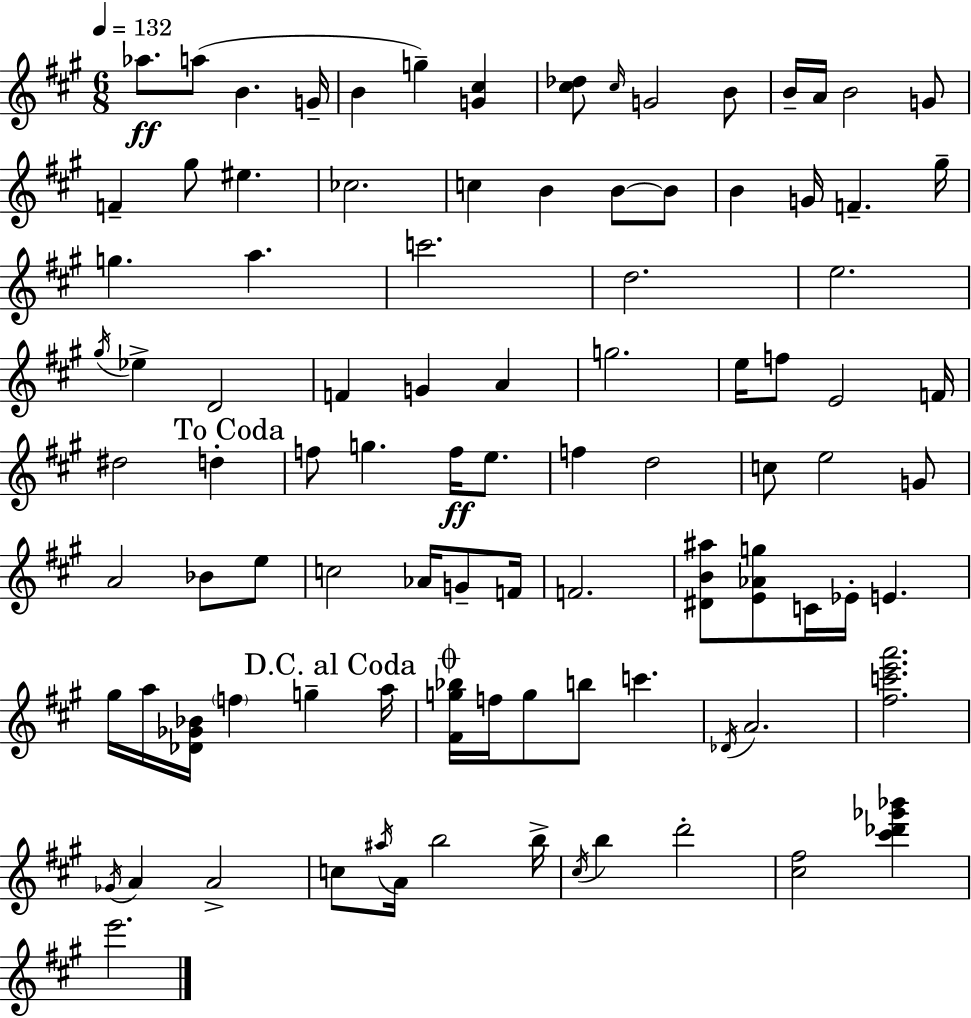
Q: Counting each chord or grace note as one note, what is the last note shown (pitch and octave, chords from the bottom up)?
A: E6